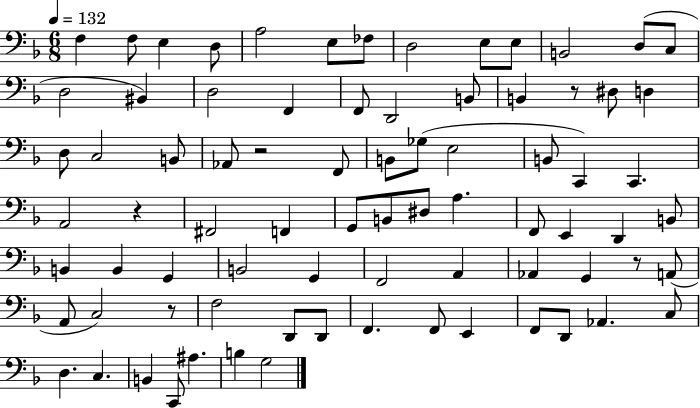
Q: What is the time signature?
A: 6/8